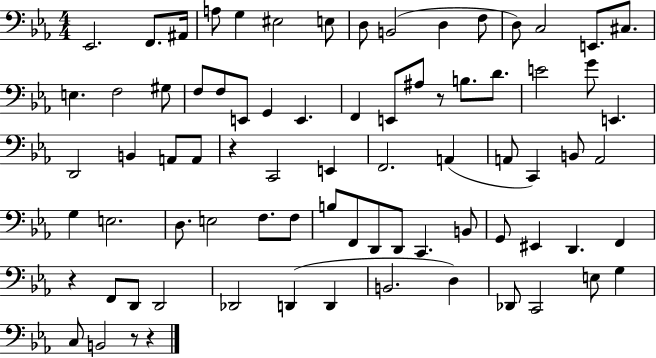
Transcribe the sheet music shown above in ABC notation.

X:1
T:
M:4/4
L:1/8
K:Eb clef=bass
E,,6 F,,3/2 ^A,,/2 | =A, G,2 ^E,4 =E, | D, (=B,,4 D,2 F, | D,) C,4 =E,,3/2 ^C,3/2 |
=E,3 F,4 ^G, | F, F, =E,, G,,2 =E,,3 | F,,2 =E,, ^A, z =B,3/2 D3/2 | =E4 G =E,,3 |
D,,4 =B,,2 =A,, =A,, | z2 C,,4 =E,,2 | F,,6 (=A,,2 | =A,, C,,2) =B,, =A,,4 |
G,2 =E,6 | D,3/2 =E,4 F,3/2 F, | =B, F,, D,, D,, C,,3 =B,, | G,, ^E,,2 D,,3 F,,2 |
z2 F,, D,, D,,4 | _D,,4 (=D,,2 =D,,2 | =B,,6 D,2) | _D,, C,,4 =E, G,2 |
C, =B,,4 z z2 |]